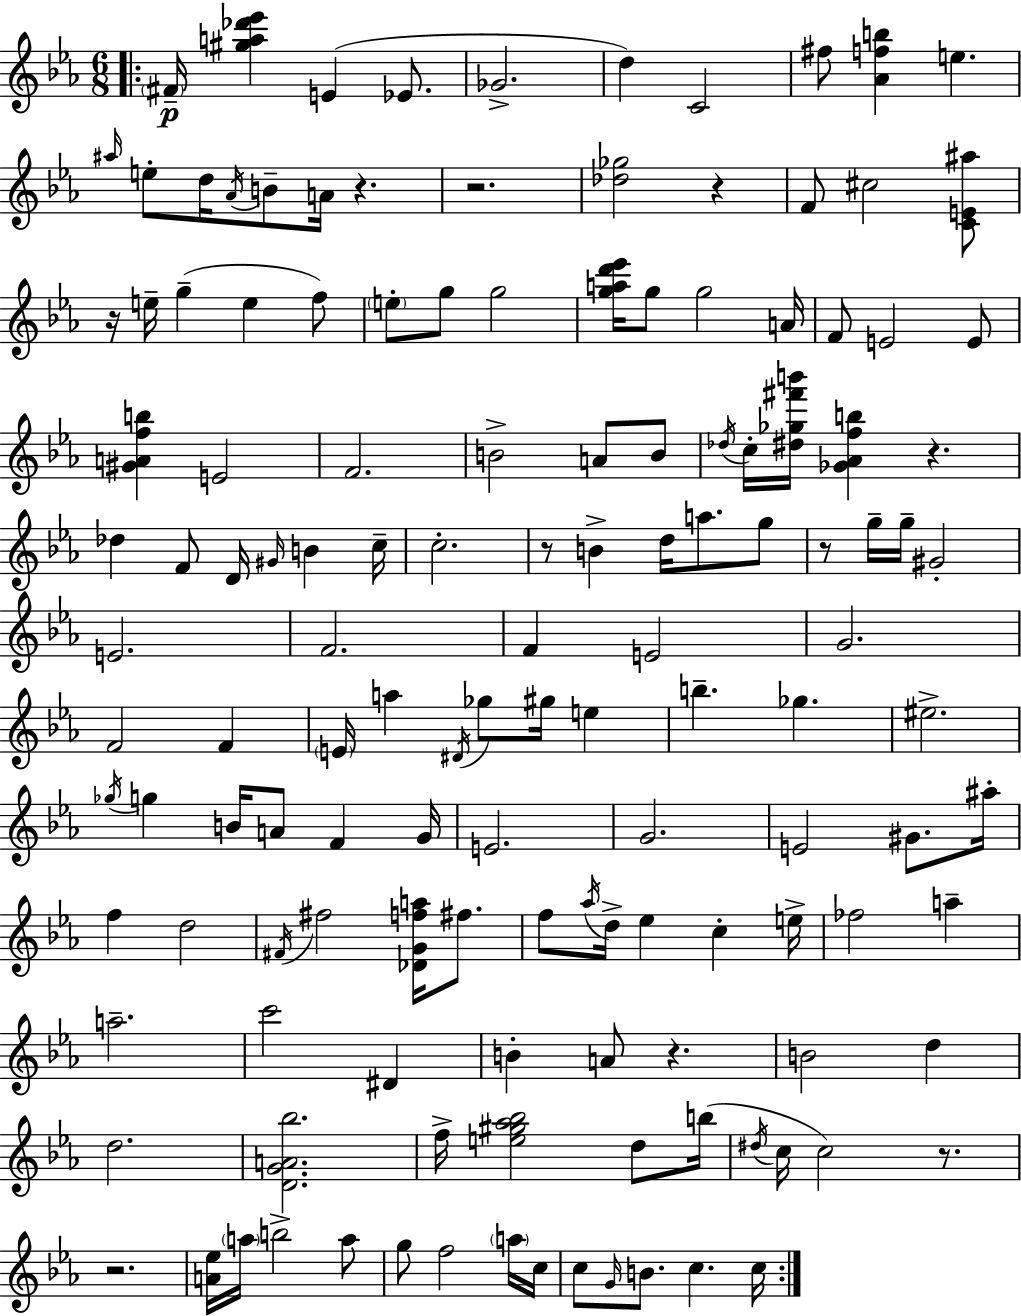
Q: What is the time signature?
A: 6/8